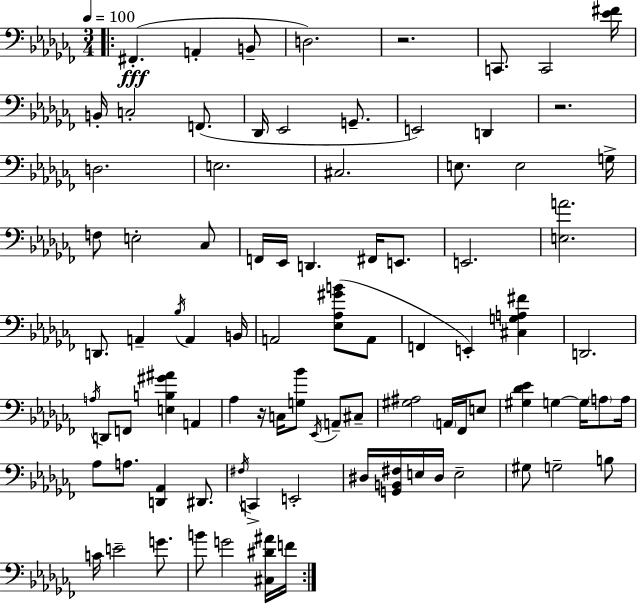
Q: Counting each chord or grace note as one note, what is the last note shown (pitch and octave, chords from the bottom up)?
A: F4